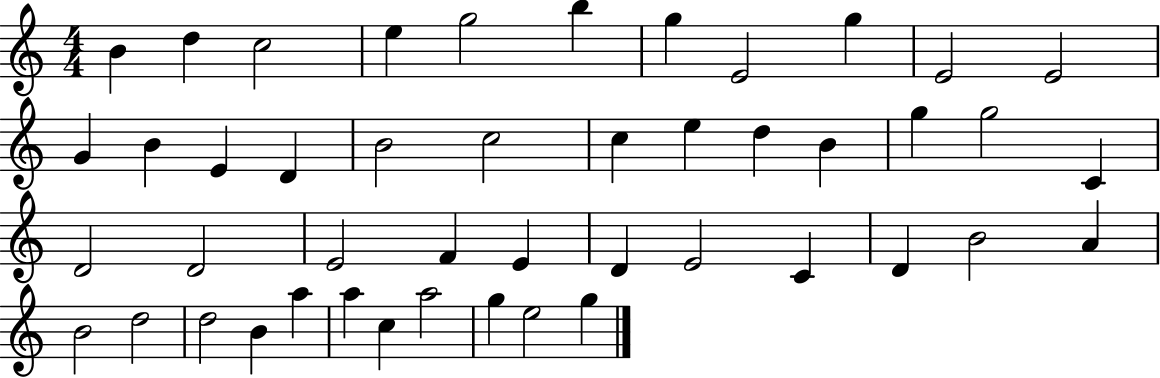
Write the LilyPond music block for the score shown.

{
  \clef treble
  \numericTimeSignature
  \time 4/4
  \key c \major
  b'4 d''4 c''2 | e''4 g''2 b''4 | g''4 e'2 g''4 | e'2 e'2 | \break g'4 b'4 e'4 d'4 | b'2 c''2 | c''4 e''4 d''4 b'4 | g''4 g''2 c'4 | \break d'2 d'2 | e'2 f'4 e'4 | d'4 e'2 c'4 | d'4 b'2 a'4 | \break b'2 d''2 | d''2 b'4 a''4 | a''4 c''4 a''2 | g''4 e''2 g''4 | \break \bar "|."
}